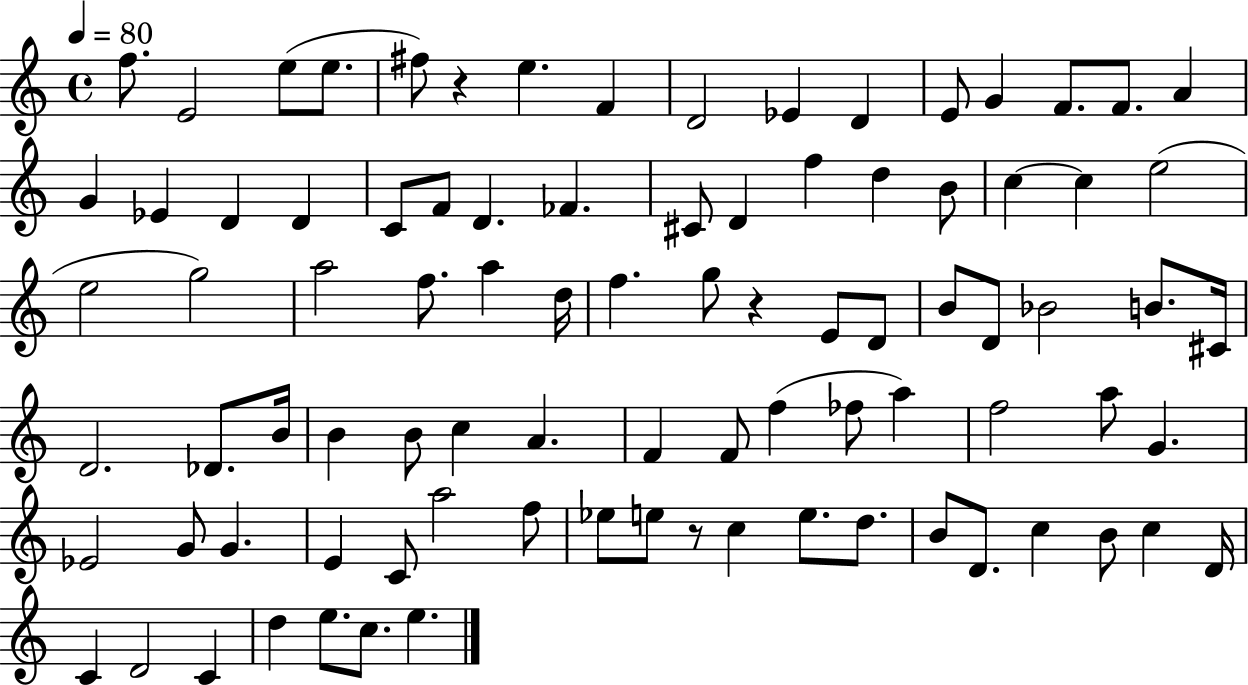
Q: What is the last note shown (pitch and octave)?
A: E5